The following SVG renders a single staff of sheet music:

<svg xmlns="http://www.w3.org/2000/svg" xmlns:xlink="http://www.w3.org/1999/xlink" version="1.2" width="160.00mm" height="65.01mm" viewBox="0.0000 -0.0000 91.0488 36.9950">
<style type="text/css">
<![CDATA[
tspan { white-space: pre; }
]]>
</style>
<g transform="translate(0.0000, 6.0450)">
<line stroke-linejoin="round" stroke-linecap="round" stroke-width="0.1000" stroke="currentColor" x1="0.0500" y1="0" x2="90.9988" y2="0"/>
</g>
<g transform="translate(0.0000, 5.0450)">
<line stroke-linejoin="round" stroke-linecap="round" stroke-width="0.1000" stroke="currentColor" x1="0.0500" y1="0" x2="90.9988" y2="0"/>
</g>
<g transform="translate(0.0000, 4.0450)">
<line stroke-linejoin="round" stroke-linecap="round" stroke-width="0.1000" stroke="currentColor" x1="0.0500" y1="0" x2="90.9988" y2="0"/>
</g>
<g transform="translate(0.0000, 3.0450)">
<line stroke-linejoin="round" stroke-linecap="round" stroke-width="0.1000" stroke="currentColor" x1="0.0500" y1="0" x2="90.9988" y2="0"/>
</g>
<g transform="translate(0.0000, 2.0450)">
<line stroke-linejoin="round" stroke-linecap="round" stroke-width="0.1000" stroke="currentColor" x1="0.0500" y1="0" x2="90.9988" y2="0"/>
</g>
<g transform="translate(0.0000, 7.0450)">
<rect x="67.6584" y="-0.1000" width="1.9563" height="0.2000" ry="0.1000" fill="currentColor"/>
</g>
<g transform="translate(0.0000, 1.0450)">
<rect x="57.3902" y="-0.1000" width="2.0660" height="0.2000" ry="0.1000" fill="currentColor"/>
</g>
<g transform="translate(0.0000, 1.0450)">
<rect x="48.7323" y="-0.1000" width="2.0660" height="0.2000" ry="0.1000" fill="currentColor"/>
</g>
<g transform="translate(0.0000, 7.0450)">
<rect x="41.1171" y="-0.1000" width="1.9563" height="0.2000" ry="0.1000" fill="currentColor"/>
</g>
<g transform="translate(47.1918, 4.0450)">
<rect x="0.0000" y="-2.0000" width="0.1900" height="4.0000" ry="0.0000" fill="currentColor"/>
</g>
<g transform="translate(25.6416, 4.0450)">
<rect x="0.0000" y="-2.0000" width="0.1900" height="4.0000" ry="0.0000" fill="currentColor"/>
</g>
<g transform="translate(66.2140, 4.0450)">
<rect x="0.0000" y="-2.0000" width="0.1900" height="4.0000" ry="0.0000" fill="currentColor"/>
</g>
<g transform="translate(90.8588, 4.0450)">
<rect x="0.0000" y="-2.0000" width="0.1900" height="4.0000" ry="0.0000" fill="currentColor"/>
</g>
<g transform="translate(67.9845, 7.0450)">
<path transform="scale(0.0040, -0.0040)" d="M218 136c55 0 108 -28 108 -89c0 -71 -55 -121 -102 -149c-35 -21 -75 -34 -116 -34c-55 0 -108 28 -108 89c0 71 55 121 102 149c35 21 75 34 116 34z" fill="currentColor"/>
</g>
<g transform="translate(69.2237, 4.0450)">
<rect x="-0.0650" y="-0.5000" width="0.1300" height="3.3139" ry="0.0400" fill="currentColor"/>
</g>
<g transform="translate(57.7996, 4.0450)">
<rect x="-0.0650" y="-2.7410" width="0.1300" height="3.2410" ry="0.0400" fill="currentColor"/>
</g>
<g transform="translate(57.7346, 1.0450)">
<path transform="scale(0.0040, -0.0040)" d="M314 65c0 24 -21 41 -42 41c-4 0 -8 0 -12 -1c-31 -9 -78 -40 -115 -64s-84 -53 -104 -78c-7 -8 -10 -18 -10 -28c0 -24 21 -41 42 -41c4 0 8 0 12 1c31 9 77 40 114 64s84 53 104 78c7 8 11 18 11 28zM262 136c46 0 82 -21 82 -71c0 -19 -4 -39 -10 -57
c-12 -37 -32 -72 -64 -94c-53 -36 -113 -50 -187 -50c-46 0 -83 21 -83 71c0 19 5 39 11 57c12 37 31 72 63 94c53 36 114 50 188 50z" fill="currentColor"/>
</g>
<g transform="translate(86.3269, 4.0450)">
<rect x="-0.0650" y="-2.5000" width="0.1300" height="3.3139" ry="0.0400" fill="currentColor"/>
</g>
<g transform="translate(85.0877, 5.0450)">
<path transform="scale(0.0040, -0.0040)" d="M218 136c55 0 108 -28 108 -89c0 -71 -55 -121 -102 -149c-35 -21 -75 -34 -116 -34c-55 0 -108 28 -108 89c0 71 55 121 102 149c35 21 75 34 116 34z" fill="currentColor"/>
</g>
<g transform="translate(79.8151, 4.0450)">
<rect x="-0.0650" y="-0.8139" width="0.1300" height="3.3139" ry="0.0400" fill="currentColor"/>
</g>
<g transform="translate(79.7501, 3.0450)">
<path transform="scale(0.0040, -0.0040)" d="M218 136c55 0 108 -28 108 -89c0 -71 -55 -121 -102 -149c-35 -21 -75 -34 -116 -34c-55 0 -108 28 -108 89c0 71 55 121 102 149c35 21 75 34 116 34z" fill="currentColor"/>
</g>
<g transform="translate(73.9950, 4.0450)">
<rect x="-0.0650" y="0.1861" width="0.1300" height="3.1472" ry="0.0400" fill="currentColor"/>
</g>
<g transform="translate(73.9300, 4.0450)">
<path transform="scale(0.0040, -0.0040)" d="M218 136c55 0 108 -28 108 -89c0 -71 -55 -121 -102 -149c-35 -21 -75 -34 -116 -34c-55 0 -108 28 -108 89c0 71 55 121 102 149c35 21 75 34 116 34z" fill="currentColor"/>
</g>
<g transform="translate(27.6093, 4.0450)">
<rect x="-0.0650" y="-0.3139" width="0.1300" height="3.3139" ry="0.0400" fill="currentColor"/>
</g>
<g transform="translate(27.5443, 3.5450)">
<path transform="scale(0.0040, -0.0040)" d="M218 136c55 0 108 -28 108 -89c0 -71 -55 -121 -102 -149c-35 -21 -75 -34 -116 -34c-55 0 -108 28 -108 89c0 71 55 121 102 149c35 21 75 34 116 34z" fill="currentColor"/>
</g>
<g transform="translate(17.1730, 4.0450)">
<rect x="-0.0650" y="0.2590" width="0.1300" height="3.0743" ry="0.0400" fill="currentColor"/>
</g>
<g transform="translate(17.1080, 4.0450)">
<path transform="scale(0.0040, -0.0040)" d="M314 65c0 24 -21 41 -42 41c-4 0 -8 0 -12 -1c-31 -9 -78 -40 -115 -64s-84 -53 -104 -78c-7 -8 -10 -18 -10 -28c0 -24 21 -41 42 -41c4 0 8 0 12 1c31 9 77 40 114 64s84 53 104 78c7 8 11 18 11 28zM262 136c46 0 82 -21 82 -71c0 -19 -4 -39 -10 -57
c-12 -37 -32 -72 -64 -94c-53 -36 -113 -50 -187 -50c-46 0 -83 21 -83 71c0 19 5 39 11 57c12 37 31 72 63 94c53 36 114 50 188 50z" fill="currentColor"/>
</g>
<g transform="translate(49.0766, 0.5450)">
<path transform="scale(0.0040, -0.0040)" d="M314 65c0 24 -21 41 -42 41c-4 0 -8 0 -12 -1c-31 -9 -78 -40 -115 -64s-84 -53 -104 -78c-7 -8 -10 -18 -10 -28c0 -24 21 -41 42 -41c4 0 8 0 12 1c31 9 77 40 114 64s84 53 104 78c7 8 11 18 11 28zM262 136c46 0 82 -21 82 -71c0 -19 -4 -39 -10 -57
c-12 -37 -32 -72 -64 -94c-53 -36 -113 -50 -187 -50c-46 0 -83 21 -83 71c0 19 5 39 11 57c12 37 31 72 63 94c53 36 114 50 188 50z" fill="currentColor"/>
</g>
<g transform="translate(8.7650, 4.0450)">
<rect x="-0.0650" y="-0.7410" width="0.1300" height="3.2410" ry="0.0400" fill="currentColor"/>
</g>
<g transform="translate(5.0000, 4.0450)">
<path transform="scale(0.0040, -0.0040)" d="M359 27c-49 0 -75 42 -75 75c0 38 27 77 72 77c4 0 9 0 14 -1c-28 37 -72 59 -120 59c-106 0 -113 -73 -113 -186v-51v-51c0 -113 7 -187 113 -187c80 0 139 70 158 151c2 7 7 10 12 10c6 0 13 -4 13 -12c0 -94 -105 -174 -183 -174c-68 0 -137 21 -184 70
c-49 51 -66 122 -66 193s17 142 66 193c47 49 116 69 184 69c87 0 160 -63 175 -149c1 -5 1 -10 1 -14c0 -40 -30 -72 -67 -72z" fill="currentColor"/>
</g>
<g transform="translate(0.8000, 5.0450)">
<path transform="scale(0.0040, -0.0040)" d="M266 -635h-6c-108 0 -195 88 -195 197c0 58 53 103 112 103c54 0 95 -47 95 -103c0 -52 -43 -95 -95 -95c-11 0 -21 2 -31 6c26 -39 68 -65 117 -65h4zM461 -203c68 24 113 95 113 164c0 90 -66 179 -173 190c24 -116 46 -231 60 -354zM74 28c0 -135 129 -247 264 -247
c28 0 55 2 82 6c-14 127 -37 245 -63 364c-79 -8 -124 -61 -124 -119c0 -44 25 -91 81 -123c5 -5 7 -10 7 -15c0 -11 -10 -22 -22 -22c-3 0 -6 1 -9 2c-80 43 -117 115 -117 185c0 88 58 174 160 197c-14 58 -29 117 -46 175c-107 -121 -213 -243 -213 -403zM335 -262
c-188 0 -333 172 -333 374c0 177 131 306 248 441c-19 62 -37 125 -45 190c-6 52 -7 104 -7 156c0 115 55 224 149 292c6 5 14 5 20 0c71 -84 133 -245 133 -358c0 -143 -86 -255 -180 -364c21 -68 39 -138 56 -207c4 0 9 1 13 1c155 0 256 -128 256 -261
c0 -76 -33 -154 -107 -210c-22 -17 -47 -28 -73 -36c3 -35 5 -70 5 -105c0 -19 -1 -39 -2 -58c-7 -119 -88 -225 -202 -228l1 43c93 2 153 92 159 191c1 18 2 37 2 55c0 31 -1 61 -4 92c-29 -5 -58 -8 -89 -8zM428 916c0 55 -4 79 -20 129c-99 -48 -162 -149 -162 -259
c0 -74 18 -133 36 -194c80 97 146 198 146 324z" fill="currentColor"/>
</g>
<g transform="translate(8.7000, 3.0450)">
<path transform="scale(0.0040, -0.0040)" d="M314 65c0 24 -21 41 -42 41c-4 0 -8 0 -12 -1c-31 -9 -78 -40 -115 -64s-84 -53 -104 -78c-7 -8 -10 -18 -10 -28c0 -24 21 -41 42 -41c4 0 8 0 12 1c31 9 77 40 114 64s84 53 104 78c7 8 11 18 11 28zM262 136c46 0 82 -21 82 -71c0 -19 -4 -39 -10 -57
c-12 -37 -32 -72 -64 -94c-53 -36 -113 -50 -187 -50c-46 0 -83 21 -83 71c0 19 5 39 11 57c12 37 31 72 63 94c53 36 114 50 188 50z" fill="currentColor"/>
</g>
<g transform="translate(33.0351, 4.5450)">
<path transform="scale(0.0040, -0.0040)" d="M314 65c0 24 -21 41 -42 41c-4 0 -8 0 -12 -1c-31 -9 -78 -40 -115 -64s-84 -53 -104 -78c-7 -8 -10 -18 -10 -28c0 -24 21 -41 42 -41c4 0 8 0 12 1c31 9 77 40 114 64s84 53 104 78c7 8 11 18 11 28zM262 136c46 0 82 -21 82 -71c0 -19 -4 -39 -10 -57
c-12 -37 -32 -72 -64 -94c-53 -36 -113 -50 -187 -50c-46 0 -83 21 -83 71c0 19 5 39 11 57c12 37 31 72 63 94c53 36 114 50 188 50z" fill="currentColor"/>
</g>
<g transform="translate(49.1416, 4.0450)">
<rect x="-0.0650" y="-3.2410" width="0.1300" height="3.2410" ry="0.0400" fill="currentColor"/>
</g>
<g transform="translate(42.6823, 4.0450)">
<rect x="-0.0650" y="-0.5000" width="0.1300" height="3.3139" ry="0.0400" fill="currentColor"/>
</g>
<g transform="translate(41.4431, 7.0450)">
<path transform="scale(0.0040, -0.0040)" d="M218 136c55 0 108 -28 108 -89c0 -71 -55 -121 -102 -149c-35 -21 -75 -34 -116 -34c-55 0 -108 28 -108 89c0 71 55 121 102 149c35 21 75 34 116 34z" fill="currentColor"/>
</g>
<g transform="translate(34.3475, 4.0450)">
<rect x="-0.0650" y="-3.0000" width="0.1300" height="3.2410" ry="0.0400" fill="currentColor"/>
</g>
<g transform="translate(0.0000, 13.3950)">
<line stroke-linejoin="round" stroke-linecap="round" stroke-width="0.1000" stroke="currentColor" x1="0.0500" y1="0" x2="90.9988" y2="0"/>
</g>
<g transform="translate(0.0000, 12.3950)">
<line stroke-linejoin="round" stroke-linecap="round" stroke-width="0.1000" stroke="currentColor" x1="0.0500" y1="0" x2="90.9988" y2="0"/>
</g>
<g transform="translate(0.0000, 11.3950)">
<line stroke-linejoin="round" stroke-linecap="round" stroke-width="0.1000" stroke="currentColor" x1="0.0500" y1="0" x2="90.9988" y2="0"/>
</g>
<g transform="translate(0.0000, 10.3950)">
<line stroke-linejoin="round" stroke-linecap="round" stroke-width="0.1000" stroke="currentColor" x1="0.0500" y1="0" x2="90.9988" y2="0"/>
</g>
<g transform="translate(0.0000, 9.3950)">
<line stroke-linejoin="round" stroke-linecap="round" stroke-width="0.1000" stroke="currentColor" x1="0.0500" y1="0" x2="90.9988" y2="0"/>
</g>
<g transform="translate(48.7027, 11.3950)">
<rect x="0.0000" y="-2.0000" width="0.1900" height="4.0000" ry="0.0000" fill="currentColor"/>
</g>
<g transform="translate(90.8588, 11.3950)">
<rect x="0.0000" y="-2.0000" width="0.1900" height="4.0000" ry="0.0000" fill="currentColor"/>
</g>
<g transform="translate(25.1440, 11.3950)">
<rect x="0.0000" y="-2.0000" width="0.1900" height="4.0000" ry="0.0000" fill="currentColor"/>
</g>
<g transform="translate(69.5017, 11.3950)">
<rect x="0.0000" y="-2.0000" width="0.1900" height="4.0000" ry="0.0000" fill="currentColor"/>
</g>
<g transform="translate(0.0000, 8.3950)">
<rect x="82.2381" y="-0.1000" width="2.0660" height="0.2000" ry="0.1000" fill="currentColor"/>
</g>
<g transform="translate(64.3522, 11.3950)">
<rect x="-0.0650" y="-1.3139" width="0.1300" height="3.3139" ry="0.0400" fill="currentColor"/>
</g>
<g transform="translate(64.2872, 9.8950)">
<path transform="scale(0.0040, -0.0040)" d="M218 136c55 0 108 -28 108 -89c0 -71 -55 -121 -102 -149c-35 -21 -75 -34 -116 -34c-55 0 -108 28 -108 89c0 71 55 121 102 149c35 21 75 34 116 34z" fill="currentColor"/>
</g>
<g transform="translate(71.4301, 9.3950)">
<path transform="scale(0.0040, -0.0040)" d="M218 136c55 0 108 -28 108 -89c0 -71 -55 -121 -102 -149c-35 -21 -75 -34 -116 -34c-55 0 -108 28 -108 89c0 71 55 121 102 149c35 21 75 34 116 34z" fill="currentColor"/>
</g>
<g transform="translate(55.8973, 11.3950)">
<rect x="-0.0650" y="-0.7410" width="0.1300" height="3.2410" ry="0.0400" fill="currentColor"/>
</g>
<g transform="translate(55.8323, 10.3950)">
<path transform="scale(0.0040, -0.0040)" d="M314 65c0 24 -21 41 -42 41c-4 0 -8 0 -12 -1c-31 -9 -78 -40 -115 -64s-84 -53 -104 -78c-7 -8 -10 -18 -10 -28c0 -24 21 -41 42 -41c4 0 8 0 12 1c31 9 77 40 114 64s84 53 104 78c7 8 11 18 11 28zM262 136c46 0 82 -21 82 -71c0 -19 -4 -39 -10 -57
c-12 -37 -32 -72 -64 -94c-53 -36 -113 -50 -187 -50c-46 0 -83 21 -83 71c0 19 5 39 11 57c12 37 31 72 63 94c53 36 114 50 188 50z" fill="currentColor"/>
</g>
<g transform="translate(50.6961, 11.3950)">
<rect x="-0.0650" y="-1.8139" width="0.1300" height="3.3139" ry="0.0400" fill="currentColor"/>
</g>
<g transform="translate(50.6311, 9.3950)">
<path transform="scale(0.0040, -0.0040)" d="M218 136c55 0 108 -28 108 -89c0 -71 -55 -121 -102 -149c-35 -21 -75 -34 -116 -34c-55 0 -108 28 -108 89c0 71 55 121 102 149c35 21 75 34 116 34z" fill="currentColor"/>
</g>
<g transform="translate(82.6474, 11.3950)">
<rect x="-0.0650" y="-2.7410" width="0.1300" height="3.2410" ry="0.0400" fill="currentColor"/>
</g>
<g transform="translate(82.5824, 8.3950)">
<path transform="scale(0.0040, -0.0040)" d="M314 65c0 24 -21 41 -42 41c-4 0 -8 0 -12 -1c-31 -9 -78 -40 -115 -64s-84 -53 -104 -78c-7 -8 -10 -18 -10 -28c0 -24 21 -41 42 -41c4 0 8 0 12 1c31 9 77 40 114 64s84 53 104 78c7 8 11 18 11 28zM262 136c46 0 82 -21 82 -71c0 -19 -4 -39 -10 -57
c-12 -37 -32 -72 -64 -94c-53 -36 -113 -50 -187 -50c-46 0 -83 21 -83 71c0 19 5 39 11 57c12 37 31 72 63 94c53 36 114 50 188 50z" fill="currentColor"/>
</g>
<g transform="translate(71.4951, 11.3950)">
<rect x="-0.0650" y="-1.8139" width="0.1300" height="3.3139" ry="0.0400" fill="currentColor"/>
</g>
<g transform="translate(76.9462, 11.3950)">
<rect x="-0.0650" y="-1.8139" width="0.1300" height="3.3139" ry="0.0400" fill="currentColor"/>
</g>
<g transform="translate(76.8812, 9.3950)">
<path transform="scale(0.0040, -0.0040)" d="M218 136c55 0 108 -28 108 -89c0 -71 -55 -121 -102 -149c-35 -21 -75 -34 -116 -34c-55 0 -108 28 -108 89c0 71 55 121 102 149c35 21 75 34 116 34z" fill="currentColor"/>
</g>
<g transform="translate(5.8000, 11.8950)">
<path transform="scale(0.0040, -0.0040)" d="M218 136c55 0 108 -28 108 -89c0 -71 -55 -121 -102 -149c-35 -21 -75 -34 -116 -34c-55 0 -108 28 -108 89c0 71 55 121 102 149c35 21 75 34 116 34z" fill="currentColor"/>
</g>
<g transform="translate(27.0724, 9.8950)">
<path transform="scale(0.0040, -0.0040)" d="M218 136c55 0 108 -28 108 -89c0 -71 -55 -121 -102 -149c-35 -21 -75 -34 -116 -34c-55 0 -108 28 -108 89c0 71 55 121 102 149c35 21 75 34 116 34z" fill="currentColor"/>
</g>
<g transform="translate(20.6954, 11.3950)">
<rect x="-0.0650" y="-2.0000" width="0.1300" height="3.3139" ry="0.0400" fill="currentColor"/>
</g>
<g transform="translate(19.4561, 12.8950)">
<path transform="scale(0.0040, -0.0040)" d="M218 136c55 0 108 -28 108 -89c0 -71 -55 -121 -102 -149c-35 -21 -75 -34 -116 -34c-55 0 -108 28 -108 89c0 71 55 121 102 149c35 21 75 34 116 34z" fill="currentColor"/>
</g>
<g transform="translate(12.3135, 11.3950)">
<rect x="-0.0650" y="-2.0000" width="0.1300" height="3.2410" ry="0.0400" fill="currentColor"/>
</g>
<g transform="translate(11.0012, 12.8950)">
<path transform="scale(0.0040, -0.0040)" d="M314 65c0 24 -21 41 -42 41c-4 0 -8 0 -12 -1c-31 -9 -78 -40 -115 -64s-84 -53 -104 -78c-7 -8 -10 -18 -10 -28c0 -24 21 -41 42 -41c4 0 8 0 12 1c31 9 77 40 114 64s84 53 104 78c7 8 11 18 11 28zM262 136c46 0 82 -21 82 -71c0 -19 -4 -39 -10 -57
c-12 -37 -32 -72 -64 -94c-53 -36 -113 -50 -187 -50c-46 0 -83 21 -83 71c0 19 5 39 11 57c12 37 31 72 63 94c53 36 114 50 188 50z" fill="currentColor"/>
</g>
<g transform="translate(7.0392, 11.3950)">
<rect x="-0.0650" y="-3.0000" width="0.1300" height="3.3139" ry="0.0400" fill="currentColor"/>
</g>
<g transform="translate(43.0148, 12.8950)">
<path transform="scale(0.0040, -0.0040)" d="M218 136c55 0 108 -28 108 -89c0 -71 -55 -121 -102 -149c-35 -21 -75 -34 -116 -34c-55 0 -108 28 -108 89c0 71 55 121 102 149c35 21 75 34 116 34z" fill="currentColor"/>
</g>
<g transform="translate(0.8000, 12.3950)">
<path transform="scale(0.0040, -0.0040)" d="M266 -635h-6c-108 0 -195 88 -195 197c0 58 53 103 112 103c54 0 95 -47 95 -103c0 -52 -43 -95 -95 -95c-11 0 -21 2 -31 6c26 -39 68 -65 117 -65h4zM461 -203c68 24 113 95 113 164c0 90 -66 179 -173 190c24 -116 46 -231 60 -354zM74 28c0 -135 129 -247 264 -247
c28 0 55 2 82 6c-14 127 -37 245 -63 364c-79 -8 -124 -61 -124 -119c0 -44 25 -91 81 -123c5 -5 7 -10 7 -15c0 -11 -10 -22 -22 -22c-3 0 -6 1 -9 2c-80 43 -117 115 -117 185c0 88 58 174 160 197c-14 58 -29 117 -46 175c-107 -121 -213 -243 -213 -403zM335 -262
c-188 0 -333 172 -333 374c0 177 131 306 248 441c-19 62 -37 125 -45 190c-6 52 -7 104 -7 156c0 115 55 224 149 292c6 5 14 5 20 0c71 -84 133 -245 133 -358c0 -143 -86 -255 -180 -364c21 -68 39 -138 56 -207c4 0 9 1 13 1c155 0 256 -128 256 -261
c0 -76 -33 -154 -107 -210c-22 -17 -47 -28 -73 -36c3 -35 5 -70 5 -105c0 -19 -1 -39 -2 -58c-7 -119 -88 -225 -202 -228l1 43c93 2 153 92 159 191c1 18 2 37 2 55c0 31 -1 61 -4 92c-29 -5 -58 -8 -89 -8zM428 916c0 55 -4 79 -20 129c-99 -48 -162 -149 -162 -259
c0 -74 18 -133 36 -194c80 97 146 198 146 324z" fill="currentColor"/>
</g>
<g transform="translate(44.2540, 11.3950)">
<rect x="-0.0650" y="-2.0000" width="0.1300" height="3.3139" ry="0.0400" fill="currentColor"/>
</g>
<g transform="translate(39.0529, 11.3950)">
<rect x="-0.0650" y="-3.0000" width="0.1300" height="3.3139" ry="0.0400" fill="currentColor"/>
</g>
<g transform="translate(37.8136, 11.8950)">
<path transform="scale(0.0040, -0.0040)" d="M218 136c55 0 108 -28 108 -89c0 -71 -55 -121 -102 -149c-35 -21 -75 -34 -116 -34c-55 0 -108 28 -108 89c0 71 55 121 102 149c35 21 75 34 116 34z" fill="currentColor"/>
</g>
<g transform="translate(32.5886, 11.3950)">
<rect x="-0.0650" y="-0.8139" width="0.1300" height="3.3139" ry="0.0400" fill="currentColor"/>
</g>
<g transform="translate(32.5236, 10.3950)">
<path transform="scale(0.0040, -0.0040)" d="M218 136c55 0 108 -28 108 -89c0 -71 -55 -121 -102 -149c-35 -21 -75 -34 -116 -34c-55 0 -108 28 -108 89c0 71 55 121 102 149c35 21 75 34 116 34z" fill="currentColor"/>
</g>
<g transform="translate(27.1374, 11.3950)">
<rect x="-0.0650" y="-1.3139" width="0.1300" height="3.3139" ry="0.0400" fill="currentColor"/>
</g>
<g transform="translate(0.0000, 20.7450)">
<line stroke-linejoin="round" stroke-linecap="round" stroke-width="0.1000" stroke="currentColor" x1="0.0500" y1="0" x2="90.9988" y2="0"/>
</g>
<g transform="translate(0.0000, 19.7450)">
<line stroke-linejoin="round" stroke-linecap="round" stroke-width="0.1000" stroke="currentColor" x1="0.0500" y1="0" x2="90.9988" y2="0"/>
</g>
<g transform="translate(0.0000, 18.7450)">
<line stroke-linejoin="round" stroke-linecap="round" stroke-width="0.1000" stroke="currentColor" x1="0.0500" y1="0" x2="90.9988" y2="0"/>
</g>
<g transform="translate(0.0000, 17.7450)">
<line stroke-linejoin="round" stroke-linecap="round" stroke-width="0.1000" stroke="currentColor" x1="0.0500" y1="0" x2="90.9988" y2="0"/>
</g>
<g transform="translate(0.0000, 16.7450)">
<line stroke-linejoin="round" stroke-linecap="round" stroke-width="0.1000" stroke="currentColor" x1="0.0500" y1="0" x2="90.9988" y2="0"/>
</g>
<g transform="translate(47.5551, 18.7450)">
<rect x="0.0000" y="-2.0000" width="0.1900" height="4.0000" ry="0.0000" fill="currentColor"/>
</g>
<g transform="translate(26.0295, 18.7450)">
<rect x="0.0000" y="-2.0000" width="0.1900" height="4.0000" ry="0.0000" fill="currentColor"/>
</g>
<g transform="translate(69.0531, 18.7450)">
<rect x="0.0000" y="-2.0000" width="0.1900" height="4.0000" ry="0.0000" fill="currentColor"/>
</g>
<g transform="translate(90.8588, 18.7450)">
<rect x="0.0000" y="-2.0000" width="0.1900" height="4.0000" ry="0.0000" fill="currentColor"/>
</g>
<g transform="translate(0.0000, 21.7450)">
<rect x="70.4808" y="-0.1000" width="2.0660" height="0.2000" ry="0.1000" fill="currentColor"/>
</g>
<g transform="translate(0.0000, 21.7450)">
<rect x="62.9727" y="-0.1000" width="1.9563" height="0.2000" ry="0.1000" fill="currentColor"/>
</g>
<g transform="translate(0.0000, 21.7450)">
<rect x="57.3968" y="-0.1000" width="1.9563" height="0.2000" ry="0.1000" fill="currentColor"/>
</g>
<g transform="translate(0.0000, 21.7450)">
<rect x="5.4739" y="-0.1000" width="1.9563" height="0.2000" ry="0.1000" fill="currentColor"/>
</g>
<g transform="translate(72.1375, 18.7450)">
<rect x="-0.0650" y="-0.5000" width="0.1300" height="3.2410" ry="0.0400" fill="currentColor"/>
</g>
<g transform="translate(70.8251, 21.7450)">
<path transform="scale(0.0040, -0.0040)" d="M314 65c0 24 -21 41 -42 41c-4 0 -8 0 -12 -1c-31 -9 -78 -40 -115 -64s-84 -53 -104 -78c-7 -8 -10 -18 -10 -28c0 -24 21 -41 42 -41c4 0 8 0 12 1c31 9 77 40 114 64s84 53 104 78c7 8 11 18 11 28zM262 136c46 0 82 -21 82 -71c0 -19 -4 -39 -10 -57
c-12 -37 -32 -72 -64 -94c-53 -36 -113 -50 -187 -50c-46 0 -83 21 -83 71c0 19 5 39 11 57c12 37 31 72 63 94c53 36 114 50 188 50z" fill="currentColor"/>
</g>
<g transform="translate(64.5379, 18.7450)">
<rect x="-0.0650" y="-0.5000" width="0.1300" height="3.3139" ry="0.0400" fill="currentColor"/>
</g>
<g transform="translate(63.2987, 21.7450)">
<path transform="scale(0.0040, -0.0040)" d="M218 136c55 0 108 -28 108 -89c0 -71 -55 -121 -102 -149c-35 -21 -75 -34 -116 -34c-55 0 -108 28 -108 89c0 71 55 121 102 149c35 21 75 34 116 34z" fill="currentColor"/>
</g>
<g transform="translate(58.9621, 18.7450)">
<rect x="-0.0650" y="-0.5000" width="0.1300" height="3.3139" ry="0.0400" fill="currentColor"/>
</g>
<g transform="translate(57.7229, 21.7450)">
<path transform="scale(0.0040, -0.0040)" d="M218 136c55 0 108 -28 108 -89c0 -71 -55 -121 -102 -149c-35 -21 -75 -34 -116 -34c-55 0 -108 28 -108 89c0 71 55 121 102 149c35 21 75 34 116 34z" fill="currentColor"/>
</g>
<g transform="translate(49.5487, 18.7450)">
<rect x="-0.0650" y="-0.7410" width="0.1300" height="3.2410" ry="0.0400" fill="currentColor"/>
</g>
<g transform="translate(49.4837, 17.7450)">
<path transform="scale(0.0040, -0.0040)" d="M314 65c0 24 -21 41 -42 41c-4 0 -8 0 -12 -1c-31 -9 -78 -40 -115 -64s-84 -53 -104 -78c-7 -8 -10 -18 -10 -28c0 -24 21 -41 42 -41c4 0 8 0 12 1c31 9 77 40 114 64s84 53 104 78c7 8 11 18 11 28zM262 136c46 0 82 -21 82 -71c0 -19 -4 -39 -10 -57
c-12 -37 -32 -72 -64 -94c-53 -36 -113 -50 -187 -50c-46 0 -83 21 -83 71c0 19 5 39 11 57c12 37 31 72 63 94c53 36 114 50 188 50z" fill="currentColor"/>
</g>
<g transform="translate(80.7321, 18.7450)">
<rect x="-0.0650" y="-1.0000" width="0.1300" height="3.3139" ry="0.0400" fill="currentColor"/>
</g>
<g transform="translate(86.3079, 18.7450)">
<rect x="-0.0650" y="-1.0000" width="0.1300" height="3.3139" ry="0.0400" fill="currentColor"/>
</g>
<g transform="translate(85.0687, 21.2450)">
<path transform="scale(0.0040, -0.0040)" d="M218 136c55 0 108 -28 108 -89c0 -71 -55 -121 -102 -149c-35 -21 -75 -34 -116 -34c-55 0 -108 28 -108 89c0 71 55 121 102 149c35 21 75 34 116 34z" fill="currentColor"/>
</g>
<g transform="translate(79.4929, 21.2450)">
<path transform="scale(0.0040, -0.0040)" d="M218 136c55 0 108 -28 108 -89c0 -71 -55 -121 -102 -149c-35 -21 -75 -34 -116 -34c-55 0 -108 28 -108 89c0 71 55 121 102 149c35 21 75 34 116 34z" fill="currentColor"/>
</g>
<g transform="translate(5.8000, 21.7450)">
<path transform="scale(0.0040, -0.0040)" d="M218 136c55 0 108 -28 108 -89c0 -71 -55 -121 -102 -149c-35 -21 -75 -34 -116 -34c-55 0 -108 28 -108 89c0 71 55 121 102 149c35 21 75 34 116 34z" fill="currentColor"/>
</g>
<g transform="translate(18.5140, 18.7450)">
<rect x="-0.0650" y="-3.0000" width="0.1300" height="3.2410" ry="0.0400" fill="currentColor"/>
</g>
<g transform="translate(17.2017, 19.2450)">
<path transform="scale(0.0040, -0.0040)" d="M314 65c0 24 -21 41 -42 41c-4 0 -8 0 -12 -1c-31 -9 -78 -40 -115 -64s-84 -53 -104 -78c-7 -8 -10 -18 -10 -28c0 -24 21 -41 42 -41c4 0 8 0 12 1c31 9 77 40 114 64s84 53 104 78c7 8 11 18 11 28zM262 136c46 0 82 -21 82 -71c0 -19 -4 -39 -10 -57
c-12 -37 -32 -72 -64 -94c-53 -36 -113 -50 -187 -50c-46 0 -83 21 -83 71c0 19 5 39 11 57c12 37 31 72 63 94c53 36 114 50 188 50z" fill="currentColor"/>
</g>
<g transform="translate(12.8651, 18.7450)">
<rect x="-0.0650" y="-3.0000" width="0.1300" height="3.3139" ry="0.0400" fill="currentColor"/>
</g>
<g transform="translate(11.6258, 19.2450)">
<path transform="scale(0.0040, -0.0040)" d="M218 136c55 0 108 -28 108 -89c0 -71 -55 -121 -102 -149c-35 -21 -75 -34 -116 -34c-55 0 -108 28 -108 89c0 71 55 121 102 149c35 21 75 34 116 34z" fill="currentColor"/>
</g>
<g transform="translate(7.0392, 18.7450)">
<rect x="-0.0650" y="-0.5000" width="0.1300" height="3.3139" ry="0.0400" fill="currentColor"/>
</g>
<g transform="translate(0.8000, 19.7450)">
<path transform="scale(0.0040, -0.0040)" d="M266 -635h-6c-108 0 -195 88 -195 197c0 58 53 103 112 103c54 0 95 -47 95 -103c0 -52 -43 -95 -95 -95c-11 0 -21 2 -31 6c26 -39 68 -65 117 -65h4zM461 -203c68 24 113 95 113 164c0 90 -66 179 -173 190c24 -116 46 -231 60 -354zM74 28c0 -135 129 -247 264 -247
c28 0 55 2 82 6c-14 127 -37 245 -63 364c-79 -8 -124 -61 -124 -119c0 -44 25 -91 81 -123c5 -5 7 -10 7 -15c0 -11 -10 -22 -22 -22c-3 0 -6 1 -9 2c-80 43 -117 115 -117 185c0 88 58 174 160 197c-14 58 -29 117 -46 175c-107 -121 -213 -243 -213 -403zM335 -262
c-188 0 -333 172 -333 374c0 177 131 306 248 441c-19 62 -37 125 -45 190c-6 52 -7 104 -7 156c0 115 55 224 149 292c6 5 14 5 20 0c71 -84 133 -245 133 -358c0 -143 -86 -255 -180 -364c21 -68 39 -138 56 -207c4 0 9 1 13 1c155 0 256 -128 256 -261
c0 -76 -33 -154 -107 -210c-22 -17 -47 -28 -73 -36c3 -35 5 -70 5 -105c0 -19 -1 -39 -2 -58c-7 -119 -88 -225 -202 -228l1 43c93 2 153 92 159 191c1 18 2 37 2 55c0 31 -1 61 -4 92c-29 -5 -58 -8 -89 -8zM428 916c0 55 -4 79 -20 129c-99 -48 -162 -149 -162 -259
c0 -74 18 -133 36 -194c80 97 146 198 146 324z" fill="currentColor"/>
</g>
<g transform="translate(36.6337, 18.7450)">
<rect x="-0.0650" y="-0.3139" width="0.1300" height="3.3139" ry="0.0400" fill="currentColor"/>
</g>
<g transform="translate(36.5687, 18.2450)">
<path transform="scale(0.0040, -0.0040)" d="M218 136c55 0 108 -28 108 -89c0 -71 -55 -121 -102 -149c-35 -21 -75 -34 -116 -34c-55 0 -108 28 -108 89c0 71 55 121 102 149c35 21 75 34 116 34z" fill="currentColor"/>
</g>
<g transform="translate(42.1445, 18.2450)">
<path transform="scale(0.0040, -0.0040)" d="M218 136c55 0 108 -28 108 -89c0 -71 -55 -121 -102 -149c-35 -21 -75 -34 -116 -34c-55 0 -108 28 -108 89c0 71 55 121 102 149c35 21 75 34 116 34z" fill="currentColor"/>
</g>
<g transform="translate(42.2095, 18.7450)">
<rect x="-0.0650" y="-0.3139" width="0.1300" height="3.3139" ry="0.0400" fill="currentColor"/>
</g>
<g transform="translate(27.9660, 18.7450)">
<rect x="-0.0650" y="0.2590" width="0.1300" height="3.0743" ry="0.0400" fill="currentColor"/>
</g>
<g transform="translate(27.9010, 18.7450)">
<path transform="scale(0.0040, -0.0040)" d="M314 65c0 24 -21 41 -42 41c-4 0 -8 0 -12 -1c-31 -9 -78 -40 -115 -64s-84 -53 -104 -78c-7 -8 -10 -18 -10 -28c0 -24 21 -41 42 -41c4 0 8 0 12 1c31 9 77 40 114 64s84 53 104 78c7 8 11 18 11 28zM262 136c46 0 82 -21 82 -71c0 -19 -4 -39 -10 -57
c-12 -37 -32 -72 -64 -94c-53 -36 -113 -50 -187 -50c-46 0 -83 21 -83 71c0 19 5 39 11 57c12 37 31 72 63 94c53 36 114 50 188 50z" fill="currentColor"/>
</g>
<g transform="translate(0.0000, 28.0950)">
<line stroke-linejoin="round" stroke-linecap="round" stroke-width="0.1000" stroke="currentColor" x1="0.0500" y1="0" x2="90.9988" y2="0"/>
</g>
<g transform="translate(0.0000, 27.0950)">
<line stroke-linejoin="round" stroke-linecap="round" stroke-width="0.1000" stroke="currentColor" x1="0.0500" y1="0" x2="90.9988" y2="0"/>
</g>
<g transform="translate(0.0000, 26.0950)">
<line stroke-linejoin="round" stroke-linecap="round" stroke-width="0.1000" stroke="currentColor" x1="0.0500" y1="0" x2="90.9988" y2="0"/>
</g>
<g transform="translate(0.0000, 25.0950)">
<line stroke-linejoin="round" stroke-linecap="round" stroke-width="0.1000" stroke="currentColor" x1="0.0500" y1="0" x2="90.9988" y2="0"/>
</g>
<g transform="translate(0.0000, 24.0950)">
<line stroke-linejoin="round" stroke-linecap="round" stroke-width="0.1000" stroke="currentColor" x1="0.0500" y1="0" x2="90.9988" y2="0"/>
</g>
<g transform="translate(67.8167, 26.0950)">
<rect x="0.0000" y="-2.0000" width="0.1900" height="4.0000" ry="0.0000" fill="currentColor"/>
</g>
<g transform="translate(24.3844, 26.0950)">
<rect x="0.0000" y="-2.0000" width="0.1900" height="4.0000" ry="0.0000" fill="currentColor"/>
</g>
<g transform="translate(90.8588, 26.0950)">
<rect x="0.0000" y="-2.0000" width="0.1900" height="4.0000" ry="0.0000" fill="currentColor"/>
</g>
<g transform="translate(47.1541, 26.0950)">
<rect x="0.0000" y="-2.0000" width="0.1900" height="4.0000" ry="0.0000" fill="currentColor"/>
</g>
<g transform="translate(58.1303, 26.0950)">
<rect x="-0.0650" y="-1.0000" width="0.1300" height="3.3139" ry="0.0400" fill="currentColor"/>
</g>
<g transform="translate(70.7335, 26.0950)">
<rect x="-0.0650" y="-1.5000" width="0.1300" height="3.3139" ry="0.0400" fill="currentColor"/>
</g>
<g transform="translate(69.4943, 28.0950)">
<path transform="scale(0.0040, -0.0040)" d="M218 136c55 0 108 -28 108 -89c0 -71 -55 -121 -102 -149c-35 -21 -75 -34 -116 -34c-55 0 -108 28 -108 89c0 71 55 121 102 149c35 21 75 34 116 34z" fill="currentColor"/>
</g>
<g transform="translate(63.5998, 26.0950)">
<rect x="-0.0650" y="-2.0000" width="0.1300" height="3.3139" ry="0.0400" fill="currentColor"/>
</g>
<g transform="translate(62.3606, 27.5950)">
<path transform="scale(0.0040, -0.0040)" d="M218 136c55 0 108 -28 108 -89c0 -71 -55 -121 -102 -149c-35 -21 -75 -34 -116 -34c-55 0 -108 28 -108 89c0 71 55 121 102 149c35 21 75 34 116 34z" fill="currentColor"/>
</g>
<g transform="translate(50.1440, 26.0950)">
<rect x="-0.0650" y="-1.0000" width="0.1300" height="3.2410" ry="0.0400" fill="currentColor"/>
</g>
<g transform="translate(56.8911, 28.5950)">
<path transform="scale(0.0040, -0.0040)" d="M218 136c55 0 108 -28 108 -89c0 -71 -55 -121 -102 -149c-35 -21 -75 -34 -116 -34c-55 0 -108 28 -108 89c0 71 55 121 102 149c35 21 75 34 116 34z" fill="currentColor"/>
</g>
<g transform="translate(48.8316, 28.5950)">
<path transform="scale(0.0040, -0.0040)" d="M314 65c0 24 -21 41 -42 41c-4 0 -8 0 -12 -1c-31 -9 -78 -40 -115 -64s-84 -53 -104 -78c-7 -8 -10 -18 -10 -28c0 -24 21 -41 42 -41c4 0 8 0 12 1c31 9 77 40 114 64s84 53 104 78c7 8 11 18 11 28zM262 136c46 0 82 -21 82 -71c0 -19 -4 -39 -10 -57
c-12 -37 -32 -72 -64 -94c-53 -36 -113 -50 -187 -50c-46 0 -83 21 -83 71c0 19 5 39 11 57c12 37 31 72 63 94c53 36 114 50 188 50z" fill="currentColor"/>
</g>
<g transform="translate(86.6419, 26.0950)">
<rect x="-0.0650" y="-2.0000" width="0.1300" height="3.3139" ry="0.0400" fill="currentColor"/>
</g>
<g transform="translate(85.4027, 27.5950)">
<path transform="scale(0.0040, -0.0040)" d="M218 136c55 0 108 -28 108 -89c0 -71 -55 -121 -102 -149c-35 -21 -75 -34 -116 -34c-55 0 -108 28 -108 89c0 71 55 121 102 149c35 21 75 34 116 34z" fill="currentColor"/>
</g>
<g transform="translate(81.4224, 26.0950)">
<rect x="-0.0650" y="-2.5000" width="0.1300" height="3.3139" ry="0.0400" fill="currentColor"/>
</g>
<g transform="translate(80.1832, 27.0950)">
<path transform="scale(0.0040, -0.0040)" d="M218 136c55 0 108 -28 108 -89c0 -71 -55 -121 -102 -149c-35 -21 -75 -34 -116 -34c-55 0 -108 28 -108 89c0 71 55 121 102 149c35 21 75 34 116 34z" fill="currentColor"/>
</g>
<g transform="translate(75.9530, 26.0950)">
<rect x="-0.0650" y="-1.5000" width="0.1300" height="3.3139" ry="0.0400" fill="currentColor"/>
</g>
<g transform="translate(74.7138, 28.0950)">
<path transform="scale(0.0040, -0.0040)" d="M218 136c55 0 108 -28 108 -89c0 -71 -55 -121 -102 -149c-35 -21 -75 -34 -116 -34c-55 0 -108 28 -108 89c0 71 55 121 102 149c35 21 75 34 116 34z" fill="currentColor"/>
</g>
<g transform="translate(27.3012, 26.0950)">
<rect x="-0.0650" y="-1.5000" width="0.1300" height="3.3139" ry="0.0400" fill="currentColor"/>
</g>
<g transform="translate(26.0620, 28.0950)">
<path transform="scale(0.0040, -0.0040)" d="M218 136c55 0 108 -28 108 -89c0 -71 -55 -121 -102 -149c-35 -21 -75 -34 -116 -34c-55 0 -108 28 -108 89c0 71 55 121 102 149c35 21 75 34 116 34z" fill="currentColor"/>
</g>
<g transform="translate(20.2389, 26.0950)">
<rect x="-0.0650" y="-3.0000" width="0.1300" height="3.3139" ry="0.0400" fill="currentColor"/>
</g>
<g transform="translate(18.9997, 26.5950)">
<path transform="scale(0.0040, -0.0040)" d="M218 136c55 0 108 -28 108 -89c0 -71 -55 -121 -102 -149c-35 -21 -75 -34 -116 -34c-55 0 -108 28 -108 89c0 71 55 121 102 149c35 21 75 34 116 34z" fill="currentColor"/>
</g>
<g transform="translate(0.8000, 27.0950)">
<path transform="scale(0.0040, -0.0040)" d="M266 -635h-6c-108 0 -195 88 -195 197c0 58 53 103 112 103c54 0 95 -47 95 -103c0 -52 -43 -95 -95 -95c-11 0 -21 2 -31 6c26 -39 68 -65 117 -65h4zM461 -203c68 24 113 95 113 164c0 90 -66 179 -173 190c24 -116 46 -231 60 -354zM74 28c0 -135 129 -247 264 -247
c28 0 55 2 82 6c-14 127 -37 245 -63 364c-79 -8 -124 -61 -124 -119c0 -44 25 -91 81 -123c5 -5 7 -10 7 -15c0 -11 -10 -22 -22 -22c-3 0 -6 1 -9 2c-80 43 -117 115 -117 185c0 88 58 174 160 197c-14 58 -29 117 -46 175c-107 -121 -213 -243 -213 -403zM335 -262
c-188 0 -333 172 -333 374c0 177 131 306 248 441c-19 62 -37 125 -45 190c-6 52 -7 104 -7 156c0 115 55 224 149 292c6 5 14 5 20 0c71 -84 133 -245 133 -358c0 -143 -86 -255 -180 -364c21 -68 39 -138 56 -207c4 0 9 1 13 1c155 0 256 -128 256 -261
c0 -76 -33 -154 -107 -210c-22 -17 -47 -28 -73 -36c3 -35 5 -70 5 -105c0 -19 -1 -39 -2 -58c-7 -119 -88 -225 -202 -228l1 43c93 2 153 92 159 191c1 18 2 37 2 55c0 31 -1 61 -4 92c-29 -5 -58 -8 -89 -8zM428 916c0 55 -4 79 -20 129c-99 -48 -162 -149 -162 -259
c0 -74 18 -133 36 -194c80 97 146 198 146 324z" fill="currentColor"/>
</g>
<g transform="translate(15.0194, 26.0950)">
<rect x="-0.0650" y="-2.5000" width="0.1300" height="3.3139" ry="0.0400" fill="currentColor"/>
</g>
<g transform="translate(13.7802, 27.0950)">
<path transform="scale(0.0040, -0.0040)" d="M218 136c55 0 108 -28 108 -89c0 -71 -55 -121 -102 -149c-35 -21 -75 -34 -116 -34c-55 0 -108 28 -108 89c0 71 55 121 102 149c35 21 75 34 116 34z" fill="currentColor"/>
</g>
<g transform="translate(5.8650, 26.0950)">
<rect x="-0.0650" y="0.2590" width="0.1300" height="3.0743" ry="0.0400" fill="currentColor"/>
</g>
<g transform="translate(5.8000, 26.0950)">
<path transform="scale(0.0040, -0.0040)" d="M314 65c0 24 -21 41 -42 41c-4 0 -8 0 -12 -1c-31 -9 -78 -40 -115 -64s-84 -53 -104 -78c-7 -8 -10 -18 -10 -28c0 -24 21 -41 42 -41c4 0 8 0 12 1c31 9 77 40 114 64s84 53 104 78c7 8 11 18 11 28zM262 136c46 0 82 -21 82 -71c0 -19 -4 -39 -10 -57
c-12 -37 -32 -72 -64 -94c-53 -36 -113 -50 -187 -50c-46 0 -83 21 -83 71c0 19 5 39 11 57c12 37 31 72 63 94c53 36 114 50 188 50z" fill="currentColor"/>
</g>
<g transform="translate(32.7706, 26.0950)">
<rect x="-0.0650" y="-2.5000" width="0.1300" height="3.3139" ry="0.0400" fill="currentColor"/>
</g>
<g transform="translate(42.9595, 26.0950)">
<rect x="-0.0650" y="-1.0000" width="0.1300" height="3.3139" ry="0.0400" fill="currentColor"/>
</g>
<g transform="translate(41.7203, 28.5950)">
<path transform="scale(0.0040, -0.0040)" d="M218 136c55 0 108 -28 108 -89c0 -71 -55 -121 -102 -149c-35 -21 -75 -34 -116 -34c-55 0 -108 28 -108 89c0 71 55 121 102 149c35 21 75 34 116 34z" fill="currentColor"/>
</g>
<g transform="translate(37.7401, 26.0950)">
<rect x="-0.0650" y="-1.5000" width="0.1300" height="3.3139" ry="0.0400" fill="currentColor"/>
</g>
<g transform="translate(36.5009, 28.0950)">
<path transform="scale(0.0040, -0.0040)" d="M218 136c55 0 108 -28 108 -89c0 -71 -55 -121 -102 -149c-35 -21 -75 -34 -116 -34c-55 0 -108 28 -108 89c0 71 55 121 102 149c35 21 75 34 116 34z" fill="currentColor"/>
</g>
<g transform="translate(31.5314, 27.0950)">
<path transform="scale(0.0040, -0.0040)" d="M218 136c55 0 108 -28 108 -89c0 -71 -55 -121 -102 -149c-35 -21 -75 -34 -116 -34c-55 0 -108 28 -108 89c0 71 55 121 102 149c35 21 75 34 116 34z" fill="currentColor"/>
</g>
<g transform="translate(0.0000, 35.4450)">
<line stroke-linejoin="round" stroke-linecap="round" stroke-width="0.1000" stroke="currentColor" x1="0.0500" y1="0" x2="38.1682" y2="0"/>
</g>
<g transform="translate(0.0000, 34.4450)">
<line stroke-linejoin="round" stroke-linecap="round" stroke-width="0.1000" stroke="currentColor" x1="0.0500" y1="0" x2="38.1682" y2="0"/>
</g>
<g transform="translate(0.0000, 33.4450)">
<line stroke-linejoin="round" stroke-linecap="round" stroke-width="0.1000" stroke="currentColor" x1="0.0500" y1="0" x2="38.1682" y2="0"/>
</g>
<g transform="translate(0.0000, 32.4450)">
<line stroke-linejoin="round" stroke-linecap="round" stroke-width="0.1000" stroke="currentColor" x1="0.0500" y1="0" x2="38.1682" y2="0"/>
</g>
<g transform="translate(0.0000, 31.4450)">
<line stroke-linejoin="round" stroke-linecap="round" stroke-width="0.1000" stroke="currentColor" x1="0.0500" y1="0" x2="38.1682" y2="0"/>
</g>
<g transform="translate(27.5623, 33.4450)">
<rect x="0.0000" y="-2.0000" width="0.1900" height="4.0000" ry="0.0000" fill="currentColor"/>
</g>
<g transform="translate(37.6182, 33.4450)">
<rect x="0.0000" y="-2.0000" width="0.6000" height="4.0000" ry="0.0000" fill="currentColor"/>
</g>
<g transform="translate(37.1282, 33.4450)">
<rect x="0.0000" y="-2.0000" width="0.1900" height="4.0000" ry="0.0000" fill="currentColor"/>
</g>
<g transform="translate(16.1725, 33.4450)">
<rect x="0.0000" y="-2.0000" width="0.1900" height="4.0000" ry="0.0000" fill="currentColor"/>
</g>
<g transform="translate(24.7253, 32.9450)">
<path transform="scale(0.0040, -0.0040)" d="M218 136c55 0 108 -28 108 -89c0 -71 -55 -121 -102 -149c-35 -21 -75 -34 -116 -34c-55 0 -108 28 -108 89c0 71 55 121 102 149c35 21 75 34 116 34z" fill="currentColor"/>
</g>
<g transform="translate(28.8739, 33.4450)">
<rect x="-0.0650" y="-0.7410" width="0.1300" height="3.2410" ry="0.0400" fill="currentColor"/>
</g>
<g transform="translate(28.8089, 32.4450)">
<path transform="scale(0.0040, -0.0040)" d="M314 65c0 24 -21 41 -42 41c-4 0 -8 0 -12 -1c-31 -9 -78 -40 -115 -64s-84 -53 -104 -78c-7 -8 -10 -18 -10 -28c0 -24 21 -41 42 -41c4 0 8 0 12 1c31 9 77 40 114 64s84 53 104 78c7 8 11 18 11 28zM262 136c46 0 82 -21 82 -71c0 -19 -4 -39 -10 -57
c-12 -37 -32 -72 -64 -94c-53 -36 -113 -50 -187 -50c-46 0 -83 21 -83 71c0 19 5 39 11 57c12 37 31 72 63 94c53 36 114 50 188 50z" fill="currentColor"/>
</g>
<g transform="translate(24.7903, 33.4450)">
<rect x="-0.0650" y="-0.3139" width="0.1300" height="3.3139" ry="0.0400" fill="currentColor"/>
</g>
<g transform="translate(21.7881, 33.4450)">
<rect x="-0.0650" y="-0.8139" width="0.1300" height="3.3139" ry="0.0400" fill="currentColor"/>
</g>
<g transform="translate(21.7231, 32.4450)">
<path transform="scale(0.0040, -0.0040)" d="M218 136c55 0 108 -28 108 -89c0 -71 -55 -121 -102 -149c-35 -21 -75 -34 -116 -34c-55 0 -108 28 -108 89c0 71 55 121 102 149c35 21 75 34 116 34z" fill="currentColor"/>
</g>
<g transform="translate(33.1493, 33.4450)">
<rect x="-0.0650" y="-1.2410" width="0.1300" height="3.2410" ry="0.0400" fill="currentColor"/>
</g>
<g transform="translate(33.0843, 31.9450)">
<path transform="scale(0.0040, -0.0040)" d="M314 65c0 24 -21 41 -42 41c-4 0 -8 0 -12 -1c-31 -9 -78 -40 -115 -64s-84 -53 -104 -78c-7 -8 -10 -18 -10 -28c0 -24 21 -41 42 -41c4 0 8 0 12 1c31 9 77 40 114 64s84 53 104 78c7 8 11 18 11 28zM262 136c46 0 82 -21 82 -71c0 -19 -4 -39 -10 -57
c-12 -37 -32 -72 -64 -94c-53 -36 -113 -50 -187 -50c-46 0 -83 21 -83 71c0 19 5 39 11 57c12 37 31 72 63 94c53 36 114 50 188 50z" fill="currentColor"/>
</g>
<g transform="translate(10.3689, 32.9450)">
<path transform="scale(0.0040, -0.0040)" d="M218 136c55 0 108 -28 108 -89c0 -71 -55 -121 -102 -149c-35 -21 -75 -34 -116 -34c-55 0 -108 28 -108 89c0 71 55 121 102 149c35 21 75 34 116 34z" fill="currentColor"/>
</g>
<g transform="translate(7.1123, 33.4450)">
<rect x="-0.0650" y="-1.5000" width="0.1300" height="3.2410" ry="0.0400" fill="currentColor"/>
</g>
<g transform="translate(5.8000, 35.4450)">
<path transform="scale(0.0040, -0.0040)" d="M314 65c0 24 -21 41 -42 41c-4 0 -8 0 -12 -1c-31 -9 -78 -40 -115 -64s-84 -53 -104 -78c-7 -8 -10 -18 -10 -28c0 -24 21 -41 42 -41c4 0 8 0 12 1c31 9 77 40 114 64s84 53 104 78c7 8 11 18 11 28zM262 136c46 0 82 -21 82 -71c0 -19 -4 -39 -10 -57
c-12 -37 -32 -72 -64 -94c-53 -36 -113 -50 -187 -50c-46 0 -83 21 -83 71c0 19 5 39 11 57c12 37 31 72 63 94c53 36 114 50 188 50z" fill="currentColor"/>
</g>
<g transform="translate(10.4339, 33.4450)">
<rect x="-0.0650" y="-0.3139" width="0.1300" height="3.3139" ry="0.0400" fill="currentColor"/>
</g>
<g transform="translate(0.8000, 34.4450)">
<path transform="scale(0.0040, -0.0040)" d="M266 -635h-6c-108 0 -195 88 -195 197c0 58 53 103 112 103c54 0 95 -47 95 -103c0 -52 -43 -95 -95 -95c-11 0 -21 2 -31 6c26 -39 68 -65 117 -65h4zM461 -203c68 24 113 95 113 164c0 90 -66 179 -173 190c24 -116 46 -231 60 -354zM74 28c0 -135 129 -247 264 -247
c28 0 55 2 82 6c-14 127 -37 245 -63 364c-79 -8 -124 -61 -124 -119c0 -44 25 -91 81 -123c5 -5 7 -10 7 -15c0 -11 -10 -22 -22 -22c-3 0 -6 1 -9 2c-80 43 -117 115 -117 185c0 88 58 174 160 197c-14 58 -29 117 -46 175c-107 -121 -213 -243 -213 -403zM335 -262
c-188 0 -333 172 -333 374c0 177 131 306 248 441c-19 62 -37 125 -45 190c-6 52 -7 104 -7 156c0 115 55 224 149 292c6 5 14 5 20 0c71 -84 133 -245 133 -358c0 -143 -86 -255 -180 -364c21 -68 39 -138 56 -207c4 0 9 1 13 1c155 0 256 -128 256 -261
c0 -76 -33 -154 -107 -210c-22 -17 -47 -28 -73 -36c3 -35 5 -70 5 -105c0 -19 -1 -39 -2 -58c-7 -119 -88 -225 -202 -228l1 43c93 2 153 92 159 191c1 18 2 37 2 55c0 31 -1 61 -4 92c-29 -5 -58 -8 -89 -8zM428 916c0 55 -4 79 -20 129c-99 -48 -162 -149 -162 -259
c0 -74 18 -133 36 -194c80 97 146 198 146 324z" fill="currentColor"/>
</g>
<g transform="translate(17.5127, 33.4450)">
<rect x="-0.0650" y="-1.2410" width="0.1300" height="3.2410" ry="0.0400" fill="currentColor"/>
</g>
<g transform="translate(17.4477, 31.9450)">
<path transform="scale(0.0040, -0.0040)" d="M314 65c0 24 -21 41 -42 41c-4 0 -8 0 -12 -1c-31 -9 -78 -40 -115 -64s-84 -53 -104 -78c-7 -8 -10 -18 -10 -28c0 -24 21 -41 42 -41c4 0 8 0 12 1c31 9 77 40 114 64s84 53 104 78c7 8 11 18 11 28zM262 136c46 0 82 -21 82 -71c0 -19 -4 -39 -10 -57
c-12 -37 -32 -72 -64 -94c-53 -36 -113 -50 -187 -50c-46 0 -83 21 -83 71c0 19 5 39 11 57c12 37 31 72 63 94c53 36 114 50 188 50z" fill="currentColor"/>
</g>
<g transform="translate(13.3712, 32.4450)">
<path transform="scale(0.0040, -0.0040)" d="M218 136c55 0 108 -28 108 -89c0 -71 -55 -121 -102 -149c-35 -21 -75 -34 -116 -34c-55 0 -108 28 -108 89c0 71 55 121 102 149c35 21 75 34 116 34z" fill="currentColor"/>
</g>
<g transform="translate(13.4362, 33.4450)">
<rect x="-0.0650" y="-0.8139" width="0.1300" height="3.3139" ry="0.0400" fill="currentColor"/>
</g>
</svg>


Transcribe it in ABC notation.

X:1
T:
M:C
L:1/8
K:C
d4 B4 | c2 A4 C2 | b4 a4 | C2 B2 d2 G2 |
A2 F4 F2 | e2 d2 A2 F2 | f2 d4 e2 | f2 f2 a4 |
C2 A2 A4 | B4 c2 c2 | d4 C2 C2 | C4 D2 D2 |
B4 G2 A2 | E2 G2 E2 D2 | D4 D2 F2 | E2 E2 G2 F2 |
E4 c2 d2 | e4 d2 c2 | d4 e4 |]